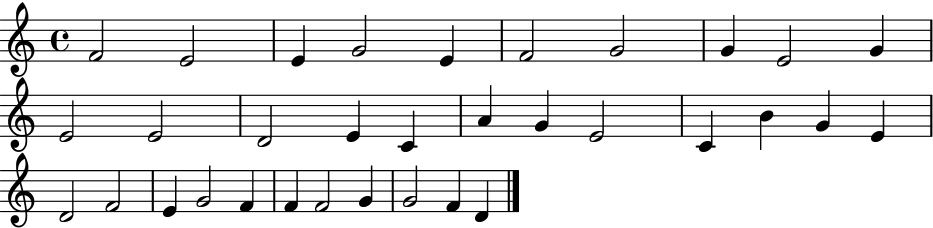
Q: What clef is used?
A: treble